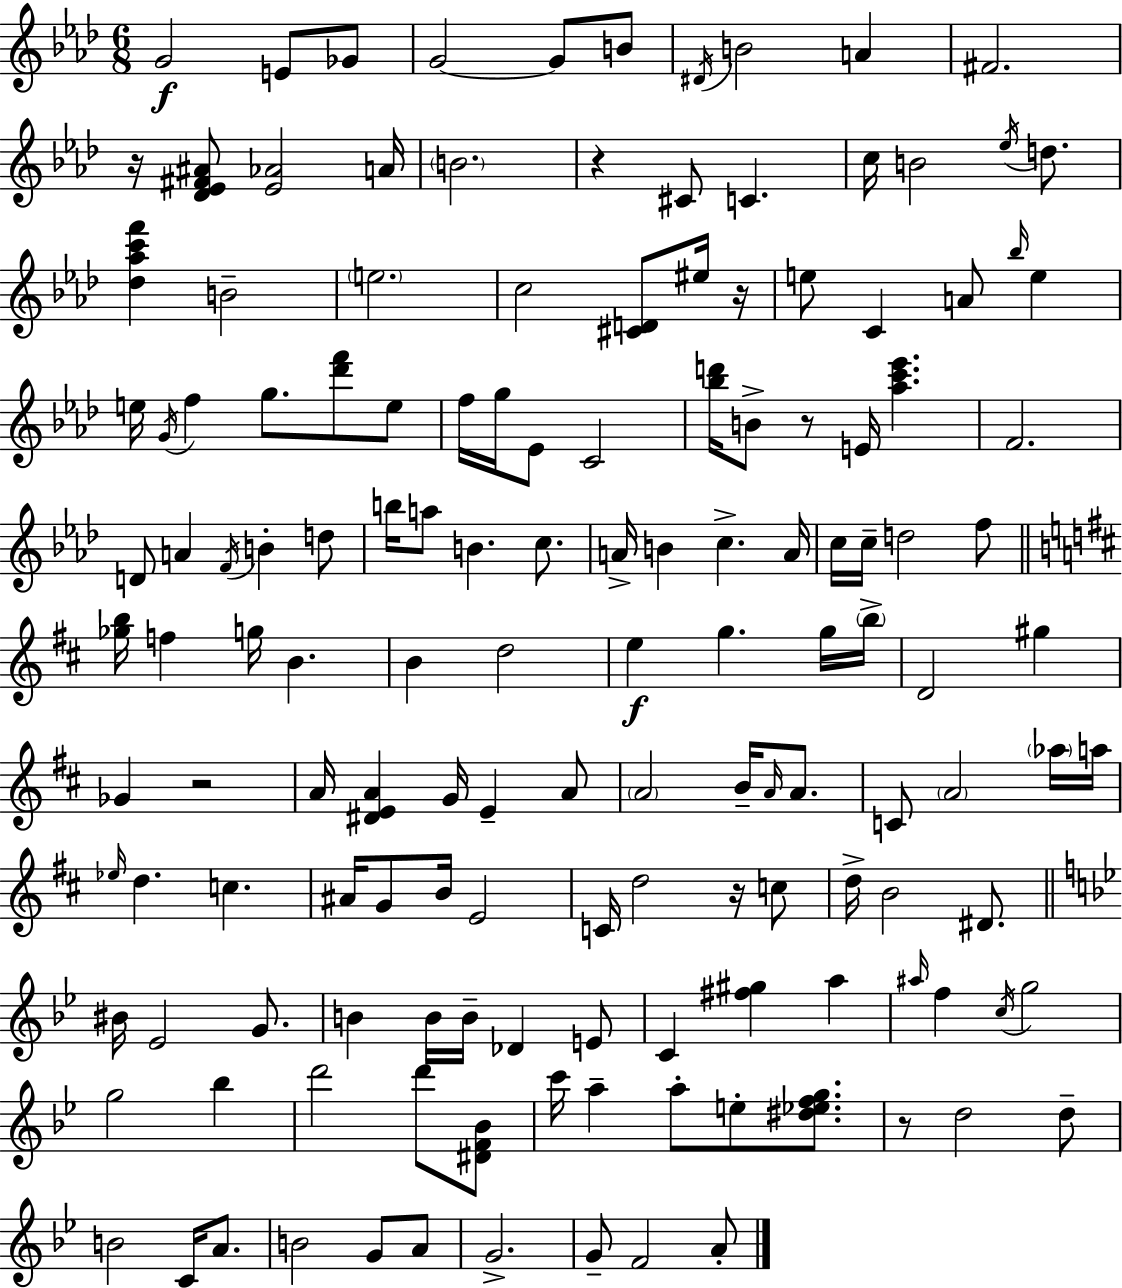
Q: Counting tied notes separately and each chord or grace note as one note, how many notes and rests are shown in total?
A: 146